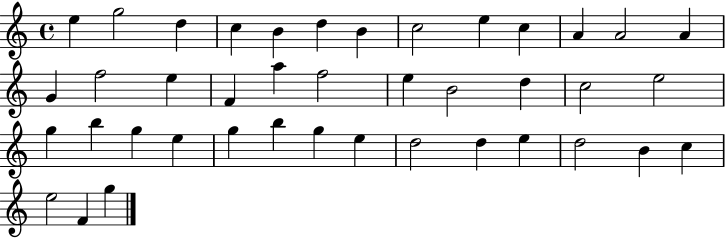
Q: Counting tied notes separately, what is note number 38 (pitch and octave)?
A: C5